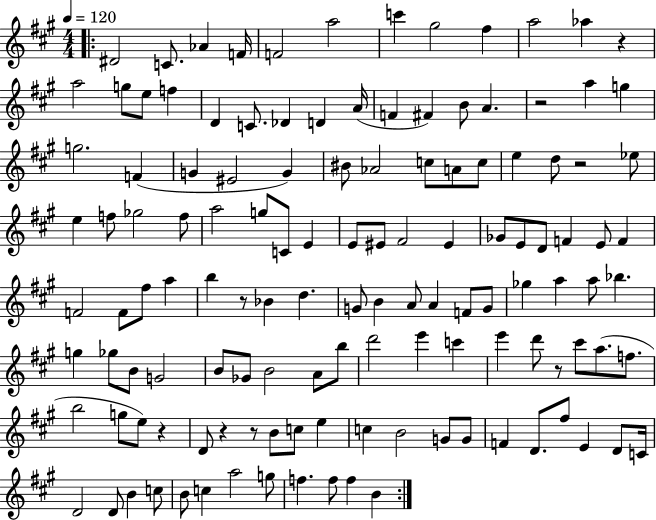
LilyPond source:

{
  \clef treble
  \numericTimeSignature
  \time 4/4
  \key a \major
  \tempo 4 = 120
  \repeat volta 2 { \bar ".|:" dis'2 c'8. aes'4 f'16 | f'2 a''2 | c'''4 gis''2 fis''4 | a''2 aes''4 r4 | \break a''2 g''8 e''8 f''4 | d'4 c'8. des'4 d'4 a'16( | f'4 fis'4) b'8 a'4. | r2 a''4 g''4 | \break g''2. f'4( | g'4 eis'2 g'4) | bis'8 aes'2 c''8 a'8 c''8 | e''4 d''8 r2 ees''8 | \break e''4 f''8 ges''2 f''8 | a''2 g''8 c'8 e'4 | e'8 eis'8 fis'2 eis'4 | ges'8 e'8 d'8 f'4 e'8 f'4 | \break f'2 f'8 fis''8 a''4 | b''4 r8 bes'4 d''4. | g'8 b'4 a'8 a'4 f'8 g'8 | ges''4 a''4 a''8 bes''4. | \break g''4 ges''8 b'8 g'2 | b'8 ges'8 b'2 a'8 b''8 | d'''2 e'''4 c'''4 | e'''4 d'''8 r8 cis'''8 a''8.( f''8. | \break b''2 g''8 e''8) r4 | d'8 r4 r8 b'8 c''8 e''4 | c''4 b'2 g'8 g'8 | f'4 d'8. fis''8 e'4 d'8 c'16 | \break d'2 d'8 b'4 c''8 | b'8 c''4 a''2 g''8 | f''4. f''8 f''4 b'4 | }
}